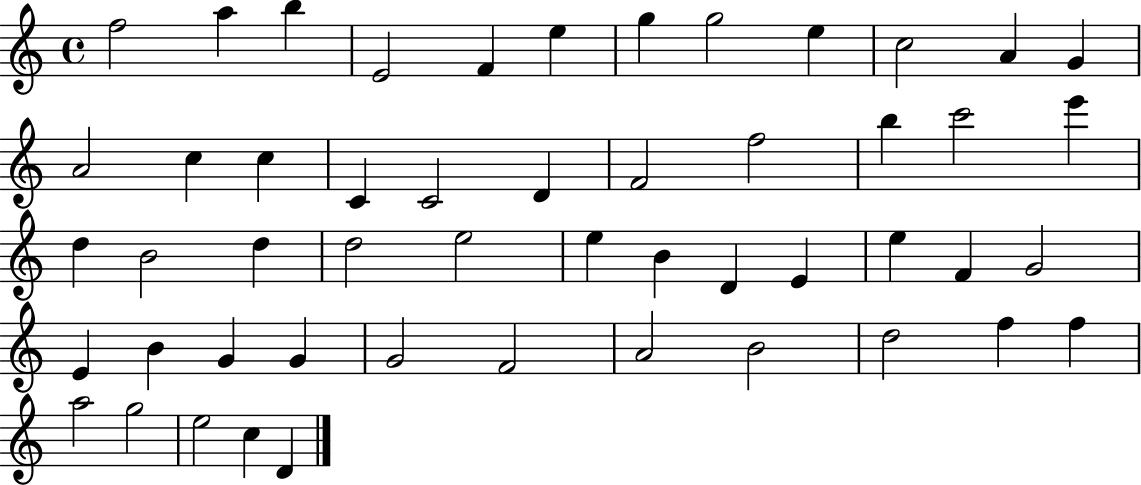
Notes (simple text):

F5/h A5/q B5/q E4/h F4/q E5/q G5/q G5/h E5/q C5/h A4/q G4/q A4/h C5/q C5/q C4/q C4/h D4/q F4/h F5/h B5/q C6/h E6/q D5/q B4/h D5/q D5/h E5/h E5/q B4/q D4/q E4/q E5/q F4/q G4/h E4/q B4/q G4/q G4/q G4/h F4/h A4/h B4/h D5/h F5/q F5/q A5/h G5/h E5/h C5/q D4/q